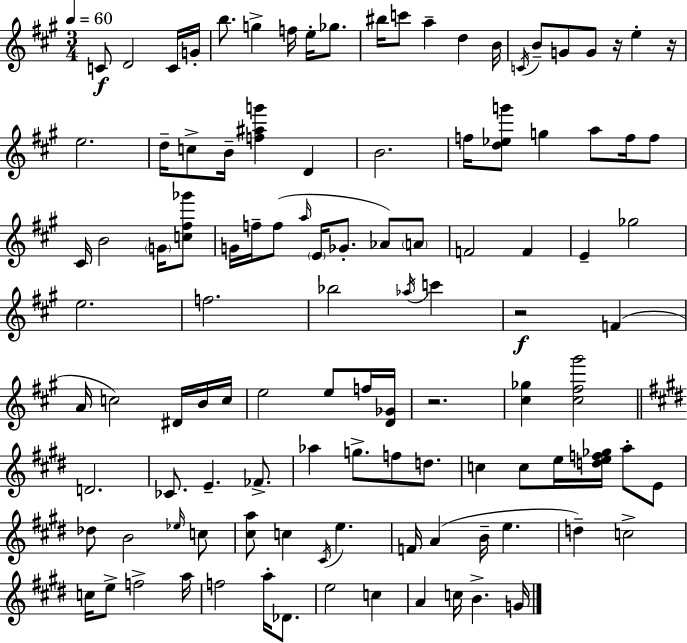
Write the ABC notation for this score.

X:1
T:
M:3/4
L:1/8
Q:1/4=60
K:A
!f!=C D4 =C/2 .=G/2 | b3/2 !accent!=g2 =f/2 .e/2 _g3/2 | ^b/2 =c' !tenuto!a2 d2 =B/2 | {/=C/2} !tenuto!B =G =G z/2 .e2 z/2 |
e6 | !tenuto!d/2 !accent!=c !tenuto!B/2 [=f^a=g']2 D2 | B6 | =f/2 [d_e=g'] =g2 a =f/2 =f |
C/2 B4 =G/2 [=cf_g'] | =G/2 !tenuto!=f/2 (=f {a/2} E/2 ._G3/2 _A) =A | =F4 =F2 | !tenuto!E2 _g4 |
e6 | =f6 | _b4 {/_a/2} =c'2 | !f!z4 (=F2 |
A/2 =c4) ^D/2 B/2 =c/2 | e4 e =f/2 [D_G]/2 | z6 | [c_g]2 [cf^g']4 ||
K:E
=D6 | _C3/2 !tenuto!E3 !accent!_F3/2 | _a2 !accent!=g3/2 =f =d3/2 | =c2 =c e/2 [=de=f_g]/2 .a E |
_d B4 {_e/2} =c | [ca] =c2 {/^C/2} e3 | =F/2 (A2 !tenuto!B/2 e3 | !tenuto!=d2) !accent!=c4 |
=c/2 !accent!e !accent!=f4 a/2 | =f4 .a/2 _D3/2 | e4 =c2 | A2 =c/2 !accent!B3 =G/2 |]